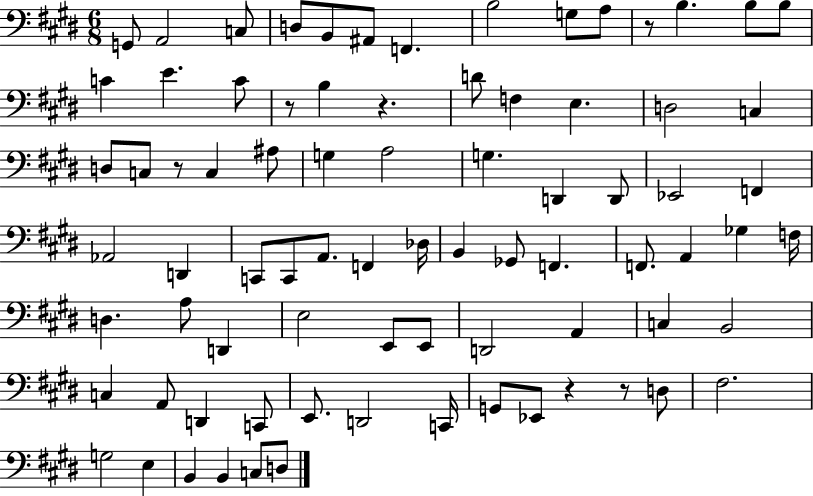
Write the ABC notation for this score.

X:1
T:
M:6/8
L:1/8
K:E clef=bass
=G,, A,,4 =C, | =D, B,, ^A,, =F,,3 | B,4 =G, A, | z B,3 B, B, |
=C2 E3 =C | z B,2 z3 | =D =F,2 E,3 | =D,4 =C,2 |
=D, =C, z =C,2 ^A, | =G,2 A,4 | =G,3 =D,,2 =D,, | _E,,4 =F,,2 |
_A,,4 =D,,2 | =C,, =C,, A,,3/2 =F,,2 _D,/2 | B,,2 _G,, =F,,3 | =F,,3/2 A,,2 _G,2 =F,/2 |
=D,3 A, =D,,2 | E,4 E,, E,, | =D,,4 A,,2 | =C,2 B,,4 |
=C,2 A,, =D,,2 =C,, | E,,3/2 =D,,4 =C,,/2 | =G,, _E,, z2 z =D, | F,6 |
=G,4 E,2 | B,,2 B,,2 =C, =D, |]